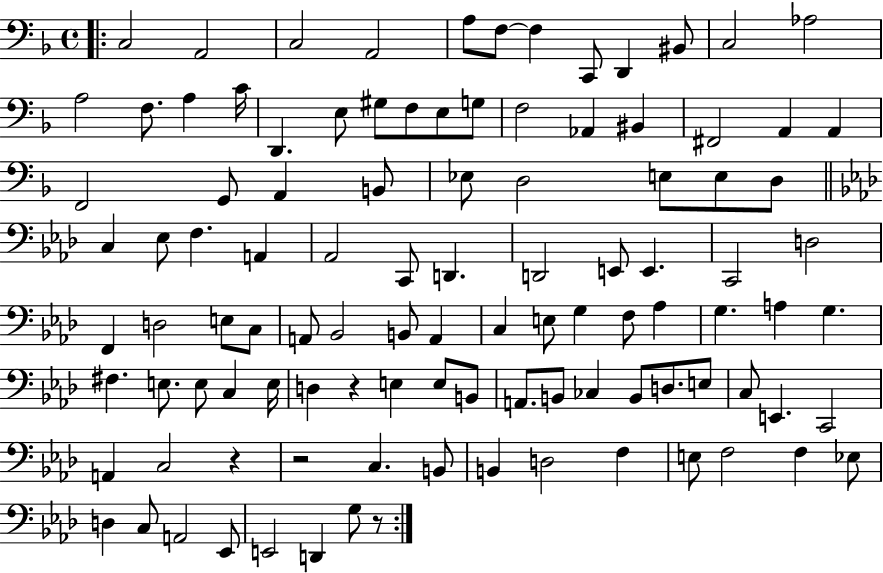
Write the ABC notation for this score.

X:1
T:
M:C
L:1/8
K:F clef=bass
|: C,4 A,,4 | C,4 A,,4 | A, F,- F,2 C,, D,,2 ^B,, | C,4 _A,4 |
A,4 F,3/2 A,2 C/2 | D,,3 E, ^G, F, E, =G, | F,4 _A,,2 ^B,,2 | ^F,,4 A,,2 A,,2 |
F,,4 G,, A,,2 =B,, | _E, D,4 =E, =E, D, ||
K:Ab clef=bass
C,2 E, F,3 =A,,2 | A,,4 C,, =D,,3 | =D,,4 =E,, =E,,3 | C,,4 =D,4 |
F,,2 =D,4 =E, C, | =A,, B,,4 =B,, =A,,2 | C,2 =E, G,2 F, A,2 | G,3 =A,2 G,3 |
^F,3 =E,3/2 =E, C,2 =E,/2 | =D,2 z2 =E,2 =E, =B,, | =A,,3/2 =B,, _C,2 =B,, =D,3/2 =E, | C, =E,,3 C,,4 |
=A,,2 C,4 z2 | z4 C,3 =B,, | =B,,2 =D,4 F,2 | =E, F,4 F,2 _E, |
=D,2 C, =A,,4 E,, | =E,,4 =D,,2 G, z :|